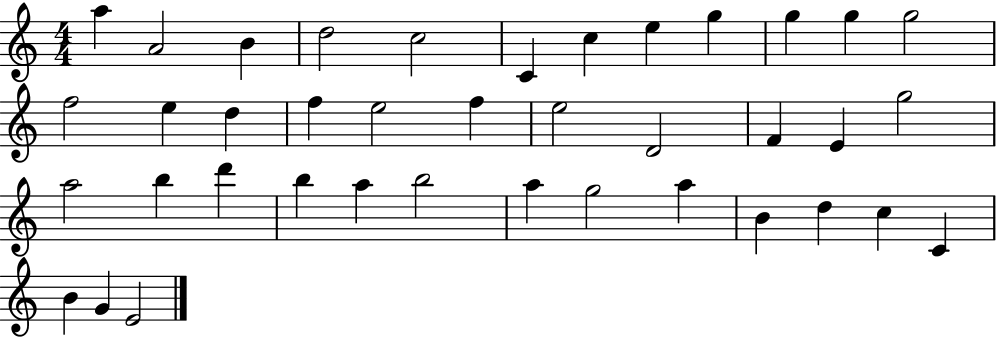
X:1
T:
M:4/4
L:1/8
K:C
a2 A4 B2 | d4 c4 | C2 c2 e2 g2 | g2 g2 g4 |
f4 e2 d2 | f2 e4 f2 | e4 D4 | F2 E2 g4 |
a4 b2 d'2 | b2 a2 b4 | a2 g4 a2 | B2 d2 c2 C2 |
B2 G2 E4 |]